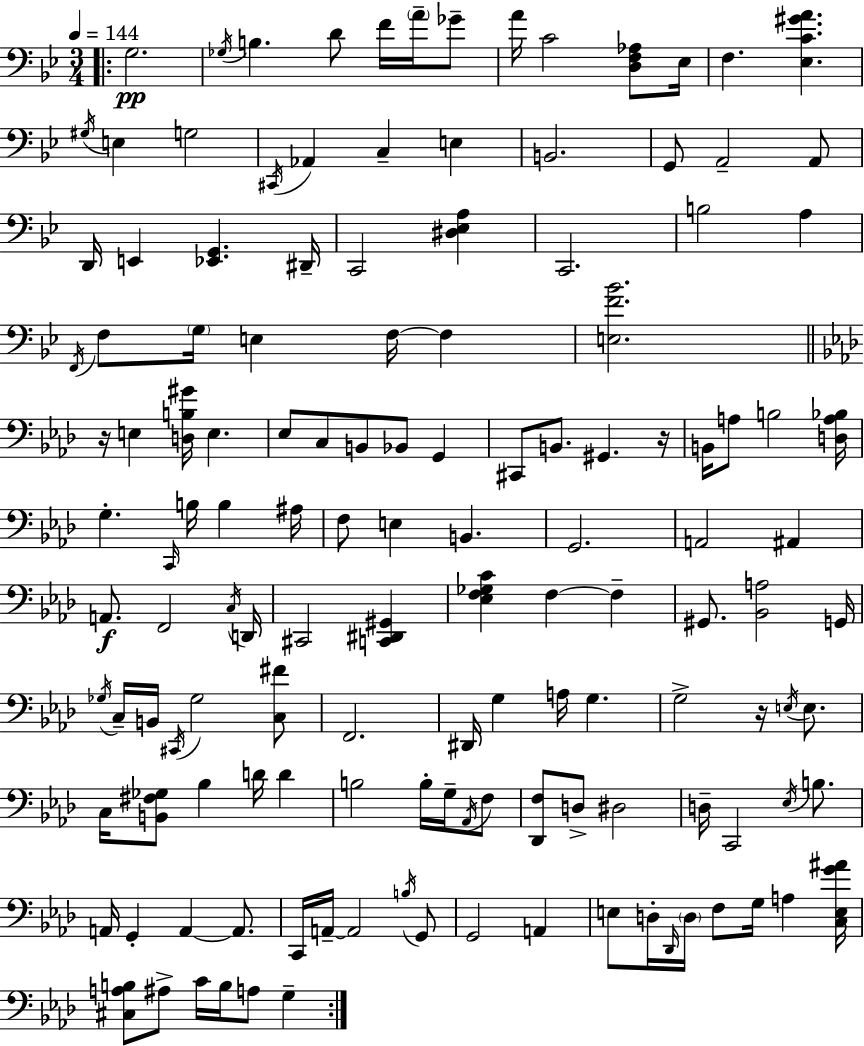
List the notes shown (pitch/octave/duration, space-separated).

G3/h. {Gb3/s} B3/q. D4/e F4/s A4/s Gb4/e A4/s C4/h [D3,F3,Ab3]/e Eb3/s F3/q. [Eb3,C4,G#4,A4]/q. {G#3/s} E3/q G3/h {C#2/s} Ab2/q C3/q E3/q B2/h. G2/e A2/h A2/e D2/s E2/q [Eb2,G2]/q. D#2/s C2/h [D#3,Eb3,A3]/q C2/h. B3/h A3/q {F2/s} F3/e G3/s E3/q F3/s F3/q [E3,F4,Bb4]/h. R/s E3/q [D3,B3,G#4]/s E3/q. Eb3/e C3/e B2/e Bb2/e G2/q C#2/e B2/e. G#2/q. R/s B2/s A3/e B3/h [D3,A3,Bb3]/s G3/q. {C2/s} B3/s B3/q A#3/s F3/e E3/q B2/q. G2/h. A2/h A#2/q A2/e. F2/h {C3/s} D2/s C#2/h [C2,D#2,G#2]/q [Eb3,F3,Gb3,C4]/q F3/q F3/q G#2/e. [Bb2,A3]/h G2/s {Gb3/s} C3/s B2/s {C#2/s} Gb3/h [C3,F#4]/e F2/h. D#2/s G3/q A3/s G3/q. G3/h R/s {E3/s} E3/e. C3/s [B2,F#3,Gb3]/e Bb3/q D4/s D4/q B3/h B3/s G3/s {Ab2/s} F3/e [Db2,F3]/e D3/e D#3/h D3/s C2/h {Eb3/s} B3/e. A2/s G2/q A2/q A2/e. C2/s A2/s A2/h {B3/s} G2/e G2/h A2/q E3/e D3/s {Db2/s} D3/s F3/e G3/s A3/q [C3,E3,G4,A#4]/s [C#3,A3,B3]/e A#3/e C4/s B3/s A3/e G3/q